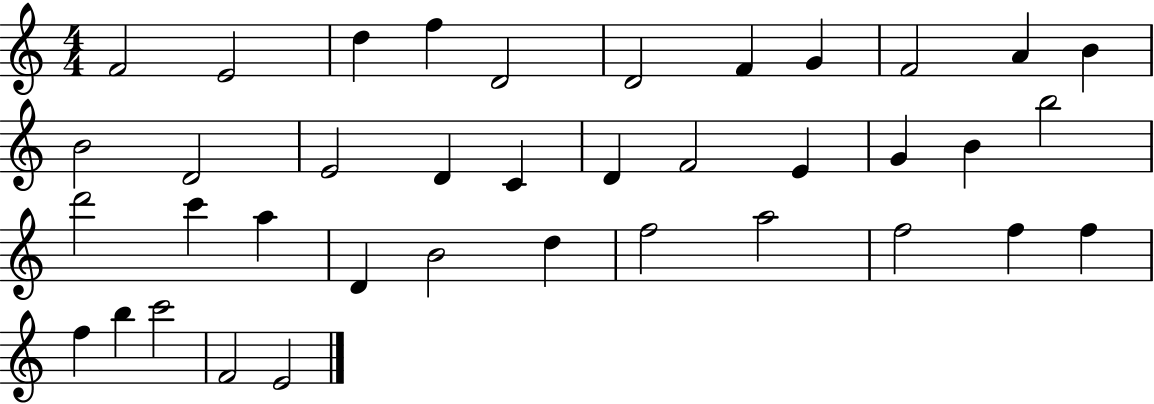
X:1
T:
M:4/4
L:1/8
K:C
F4 E4 | d2 f2 D4 | D4 F2 G2 | F4 A2 B2 |
B4 D4 | E4 D2 C2 | D2 F4 E2 | G2 B2 b4 |
d'4 c'2 a2 | D2 B4 d2 | f4 a4 | f4 f2 f2 |
f2 b2 c'4 | F4 E4 |]